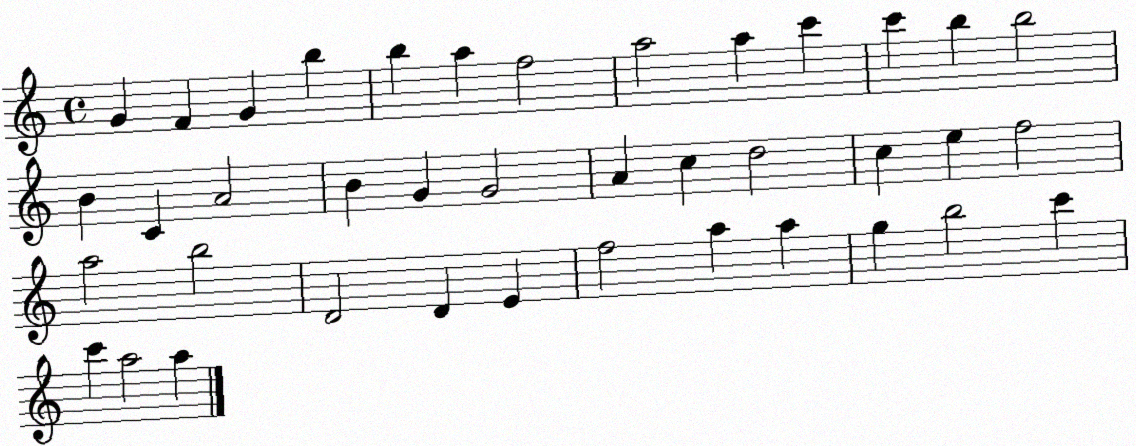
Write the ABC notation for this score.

X:1
T:
M:C
L:1/8
K:C
G2 F2 G2 b2 | b2 a2 f4 | a4 a2 c'2 | c'2 b2 b4 |
B2 C2 A4 | B2 G2 G4 | A2 c2 d4 | c2 e2 f4 |
a4 b4 | D4 D2 E2 | f4 a2 a2 | g2 b4 c'2 |
c'2 a4 a2 |]